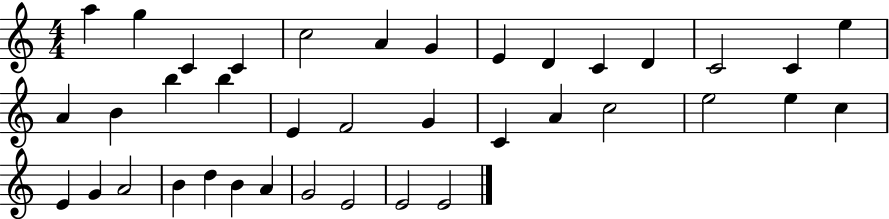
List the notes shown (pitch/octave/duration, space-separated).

A5/q G5/q C4/q C4/q C5/h A4/q G4/q E4/q D4/q C4/q D4/q C4/h C4/q E5/q A4/q B4/q B5/q B5/q E4/q F4/h G4/q C4/q A4/q C5/h E5/h E5/q C5/q E4/q G4/q A4/h B4/q D5/q B4/q A4/q G4/h E4/h E4/h E4/h